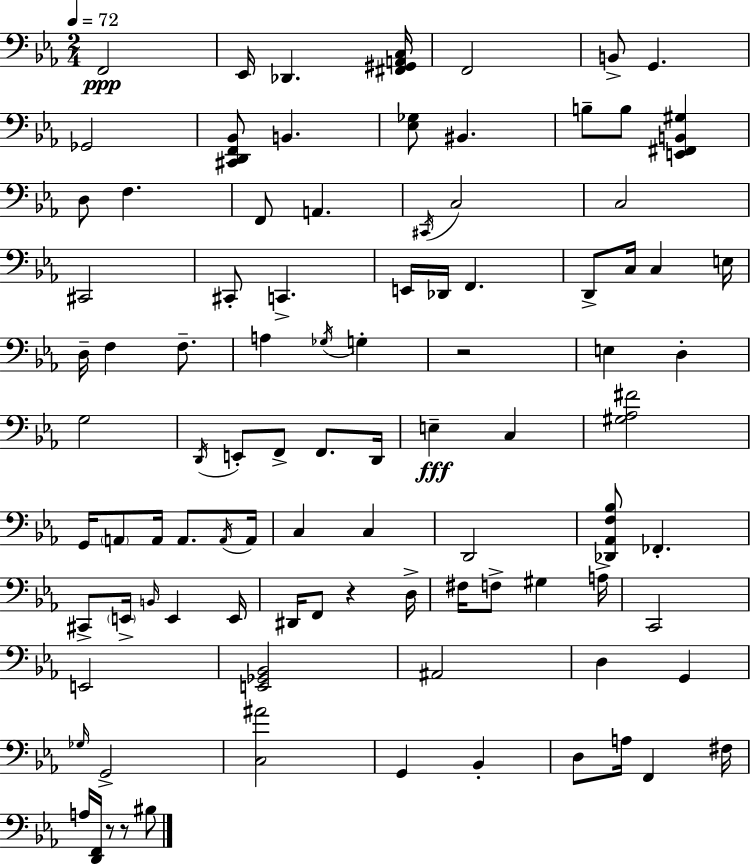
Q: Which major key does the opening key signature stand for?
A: Eb major